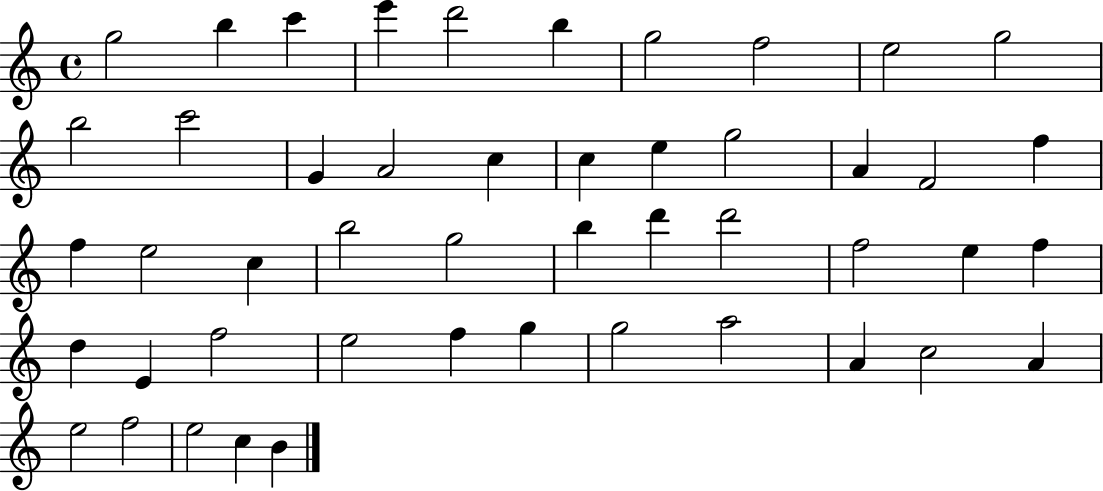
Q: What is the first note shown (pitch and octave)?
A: G5